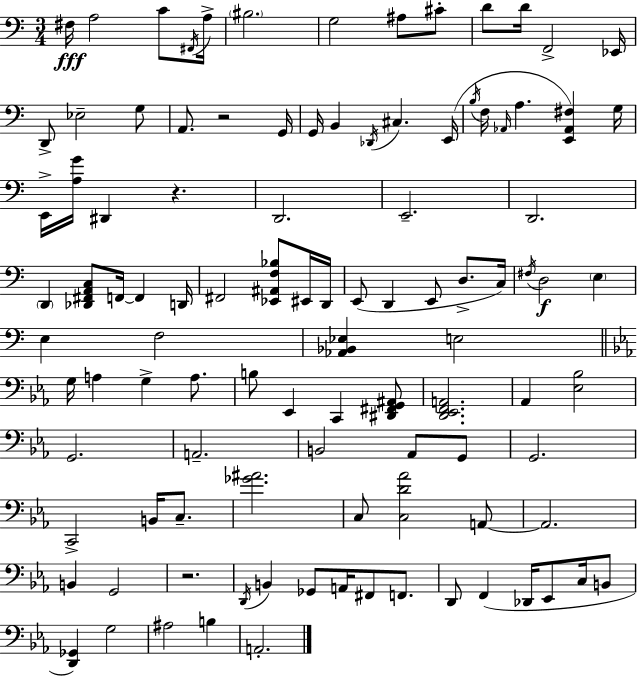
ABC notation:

X:1
T:
M:3/4
L:1/8
K:Am clef=bass
!fff!^F,/2 A,4 C {/^F,,/2} !accent!A,/2 | ^B,6 | G,4 ^A, .^C | D D/2 !accent!F,,4 _E,,/2 |
!accent!D,, !tenuto!_E,4 G, | A,,3/2 z4 G,,/2 | G,,/2 B,,2 {/_D,,/2} ^C,3 (E,,/2 | {/B,/2} F,/2 {_A,,/2} =A,3 [E,,_A,,^F,]2) G,/2 |
!accent!E,,/2 [A,G]/2 ^D,,2 z3 | D,,6 | !tenuto!E,,6 | D,,6 |
D,,2 [_D,,^F,,A,,C,] =F,,/2- =F,,2 =D,,/2 | ^F,,4 [_E,,^A,,=F,_B,] ^E,,/2 D,,/2 | (E,, D,,2 E,, !accent!D,3/2 C,/2) | {/^F,/2} !f!D,4 E,2 |
E,2 F,4 | [_A,,_B,,_E,]2 =E,4 ||
K:Eb clef=bass
G,/2 =A,2 !accent!G,2 =A,3/2 | =B, E,,2 C,,2 [^D,,^F,,G,,^A,,] | [D,,E,,F,,=A,,]6 | A,,2 [E,B,]4 |
G,,6 | !tenuto!=A,,6 | =B,,4 A,, G,, | G,,6 |
!accent!C,,4 =B,,/2 !tenuto!C,3/2 | [_G^A]6 | C, [C,DA]4 =A,,- | =A,,6 |
=B,,2 G,,4 | z6 | {/D,,/2} =B,,2 _G,, =A,,/2 ^F,, =F,,3/2 | D,, (F,,2 _D,,/2 E,, C,/2 =B,, |
[D,,_G,,]2) =G,4 | ^A,4 =B,2 | .=A,,6 |]